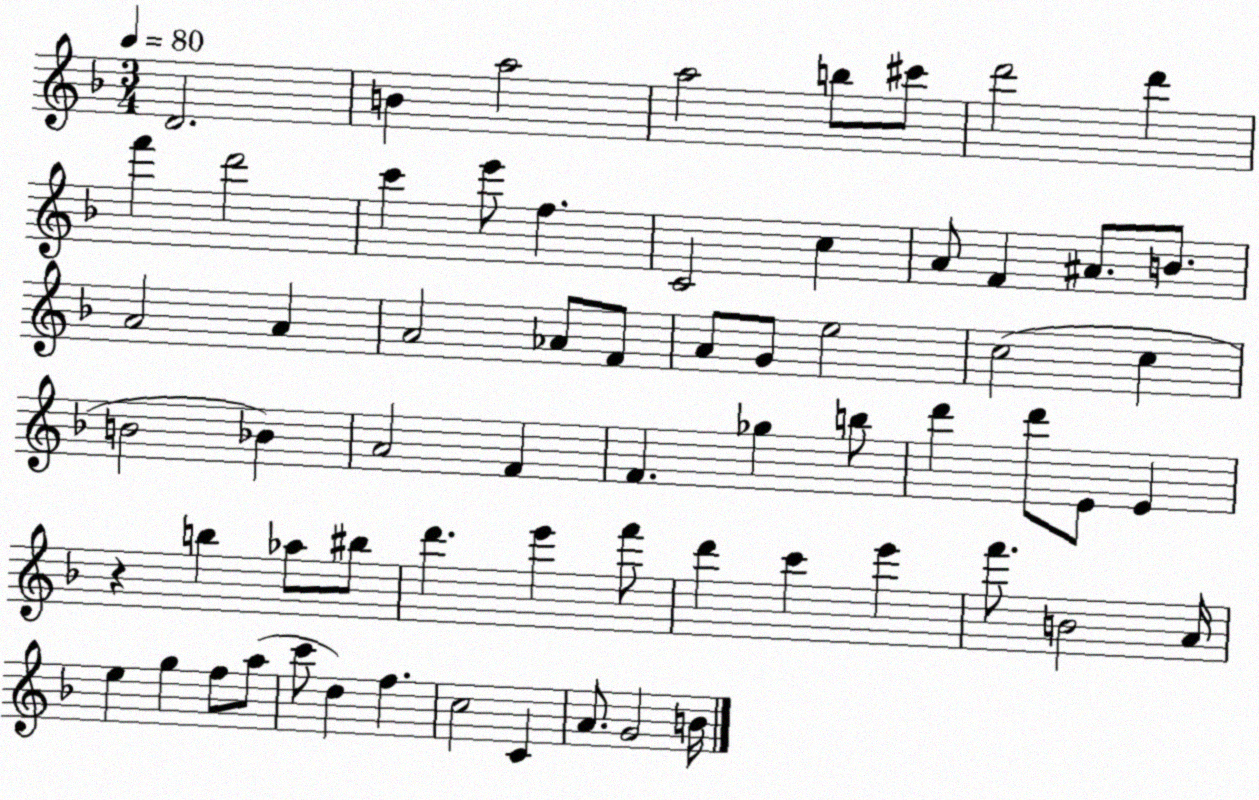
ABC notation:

X:1
T:
M:3/4
L:1/8
Q:1/4=80
K:F
D6 | =B2 a4 | a4 =b ^c' | d'4 d'2 |
f'2 d'4 | c'2 e' f3 | C4 c2 | A F2 ^A3/2 =B3/2 |
A4 A2 | A4 _A F | A G e4 | (c4 c2 |
=B4 _B2) | A4 F2 | F3 _g2 =b | d'2 d' E E2 |
z2 =b2 _a ^b | d'3 e'2 f' | d'2 c'2 e'2 | f'3/2 =B4 A/2 |
e2 g2 f (a | c' d2) f3 | c4 C2 | A3/2 G4 =B/2 |]